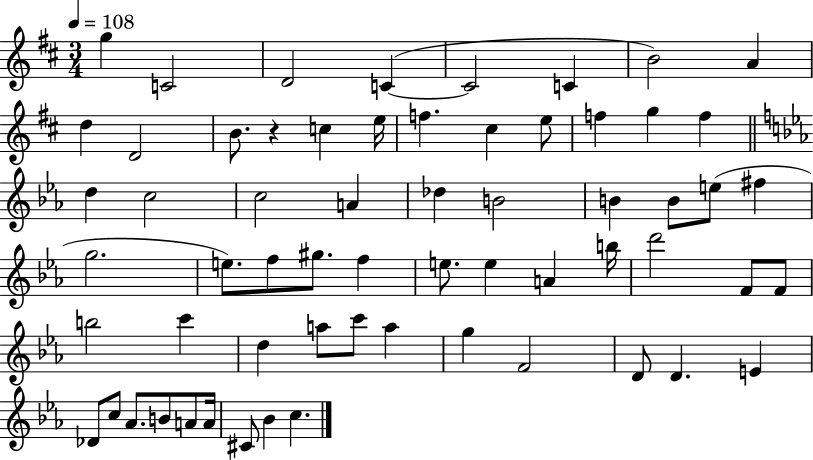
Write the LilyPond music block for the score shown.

{
  \clef treble
  \numericTimeSignature
  \time 3/4
  \key d \major
  \tempo 4 = 108
  g''4 c'2 | d'2 c'4~( | c'2 c'4 | b'2) a'4 | \break d''4 d'2 | b'8. r4 c''4 e''16 | f''4. cis''4 e''8 | f''4 g''4 f''4 | \break \bar "||" \break \key ees \major d''4 c''2 | c''2 a'4 | des''4 b'2 | b'4 b'8 e''8( fis''4 | \break g''2. | e''8.) f''8 gis''8. f''4 | e''8. e''4 a'4 b''16 | d'''2 f'8 f'8 | \break b''2 c'''4 | d''4 a''8 c'''8 a''4 | g''4 f'2 | d'8 d'4. e'4 | \break des'8 c''8 aes'8. b'8 a'8 a'16 | cis'8 bes'4 c''4. | \bar "|."
}